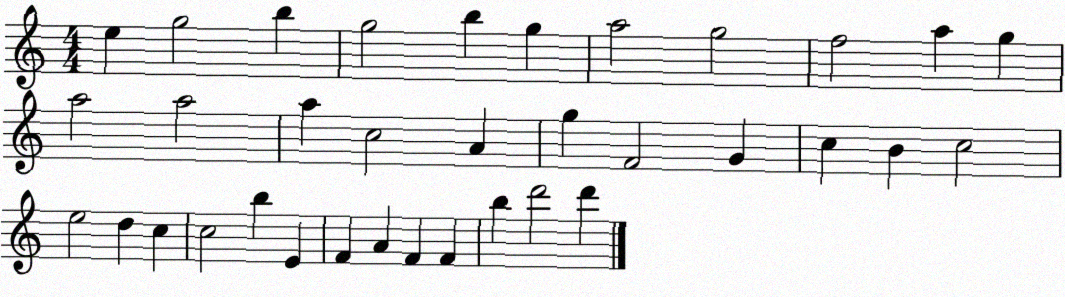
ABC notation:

X:1
T:
M:4/4
L:1/8
K:C
e2 g4 b2 | g4 b2 g2 | a4 g4 | f4 a2 g2 |
a4 a4 | a2 c4 A2 | g2 F4 G2 | c2 B2 c4 |
e4 d2 c2 | c4 b2 E2 | F2 A2 F2 F2 | b2 d'4 d'2 |]